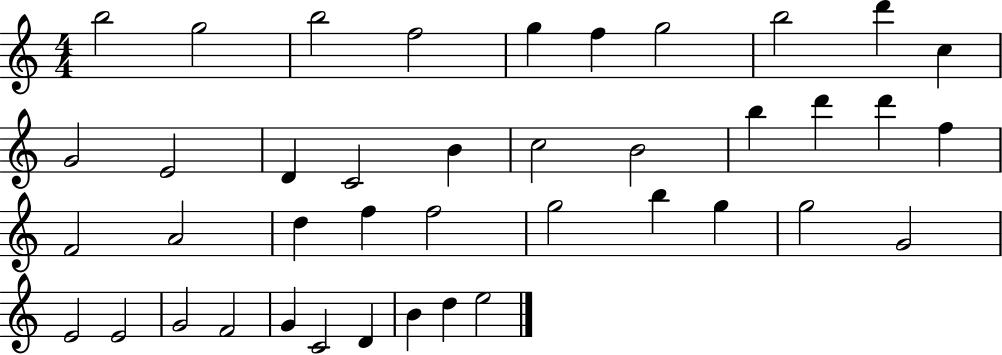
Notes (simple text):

B5/h G5/h B5/h F5/h G5/q F5/q G5/h B5/h D6/q C5/q G4/h E4/h D4/q C4/h B4/q C5/h B4/h B5/q D6/q D6/q F5/q F4/h A4/h D5/q F5/q F5/h G5/h B5/q G5/q G5/h G4/h E4/h E4/h G4/h F4/h G4/q C4/h D4/q B4/q D5/q E5/h